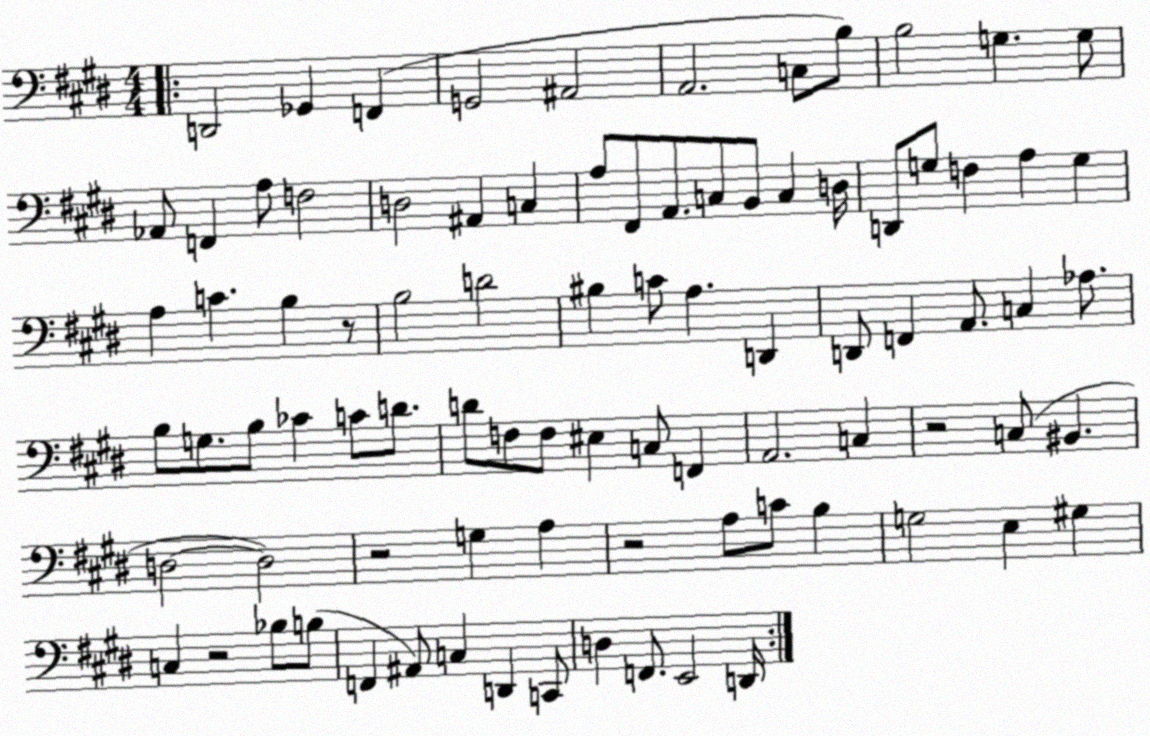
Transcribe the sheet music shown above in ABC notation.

X:1
T:
M:4/4
L:1/8
K:E clef=bass
|: =D,,4 _G,,2 (=F,,2 | =G,,4 ^A,,4 | A,,6 =C, B,) | B,4 =G,3 =G, |
_A,, =F,,2 =A, =F,4 | =D,4 ^A,,2 =C,2 | A, F,, A,,3/2 =C, B,, =C,2 =D,/2 | =D,, =G, =F,2 A,2 =G,2 |
A,2 =C3 B,2 z | B,4 =D4 | ^B,2 =C A,3 =D,,2 | =D,, =F,,2 A,,3/2 =C,2 _A,3/2 |
B, =G,3/2 B, _C2 =C =D3/2 | =D =F, =F, ^E,2 =C, =F,,2 | A,,6 =C,2 | z4 (=C, ^B,,3 |
=D,4- =D,4) | z4 =G,2 A,2 | z4 A, =C B,2 | =G,4 E,2 ^G,2 |
=C,2 z4 _B, (=B, | =F,,2 ^A,,) =C,2 =D,,2 =C,, | =D,2 =F,,3/2 E,,4 =D,,/2 :|